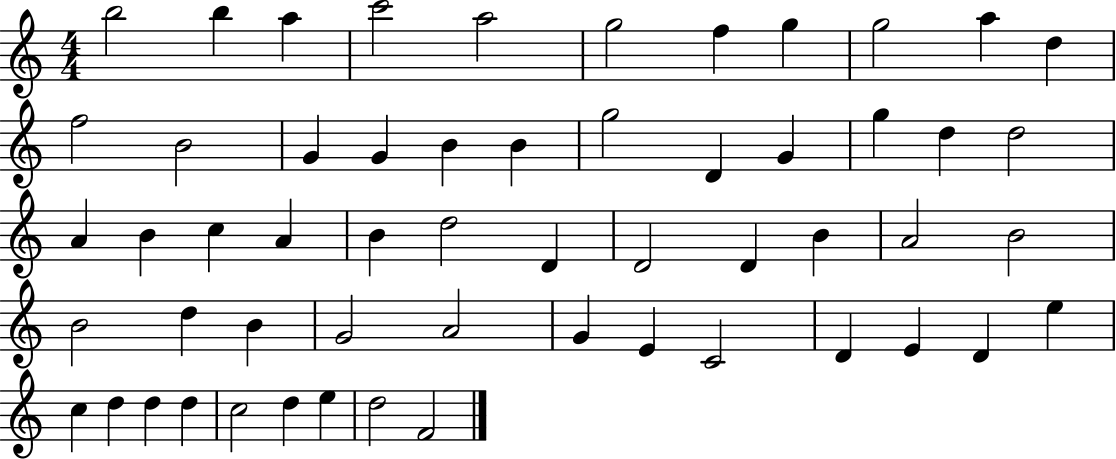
B5/h B5/q A5/q C6/h A5/h G5/h F5/q G5/q G5/h A5/q D5/q F5/h B4/h G4/q G4/q B4/q B4/q G5/h D4/q G4/q G5/q D5/q D5/h A4/q B4/q C5/q A4/q B4/q D5/h D4/q D4/h D4/q B4/q A4/h B4/h B4/h D5/q B4/q G4/h A4/h G4/q E4/q C4/h D4/q E4/q D4/q E5/q C5/q D5/q D5/q D5/q C5/h D5/q E5/q D5/h F4/h